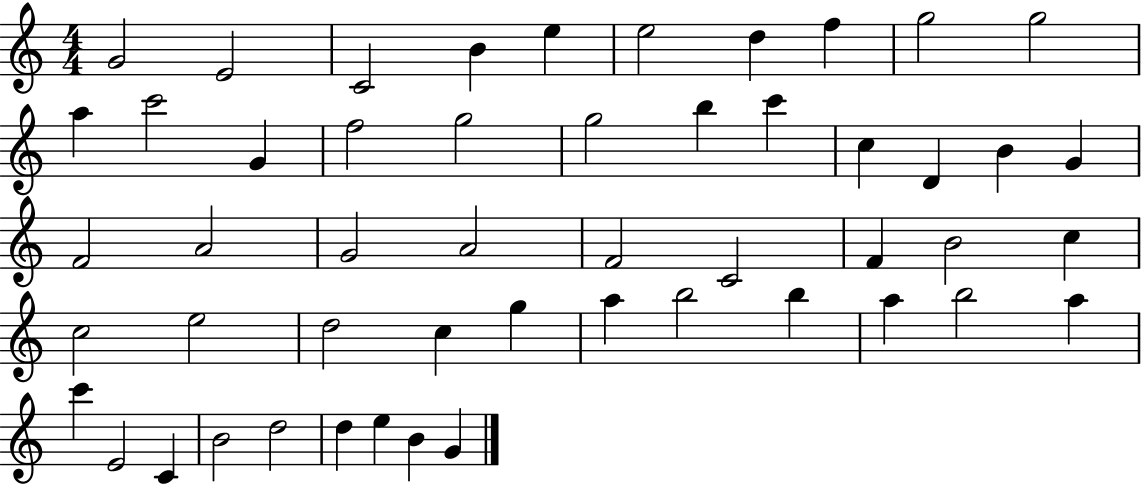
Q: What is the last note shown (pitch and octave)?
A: G4